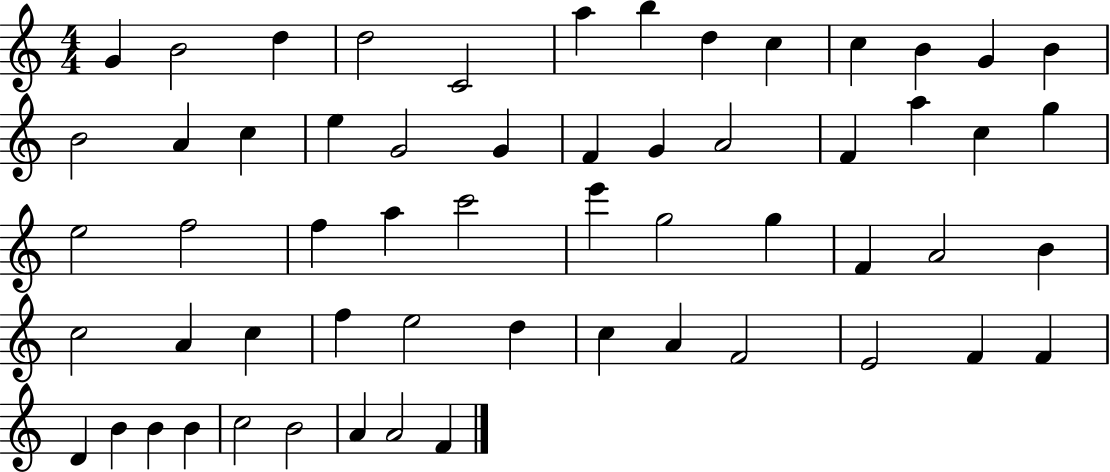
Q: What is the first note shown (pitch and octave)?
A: G4